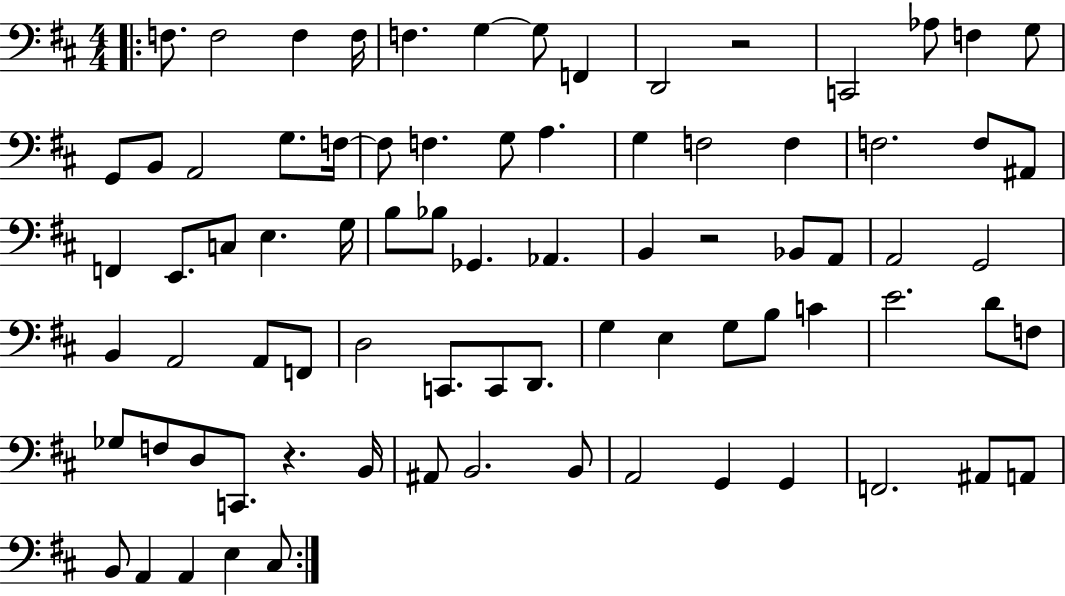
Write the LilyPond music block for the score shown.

{
  \clef bass
  \numericTimeSignature
  \time 4/4
  \key d \major
  \repeat volta 2 { \bar ".|:" f8. f2 f4 f16 | f4. g4~ g8 f,4 | d,2 r2 | c,2 aes8 f4 g8 | \break g,8 b,8 a,2 g8. f16~ | f8 f4. g8 a4. | g4 f2 f4 | f2. f8 ais,8 | \break f,4 e,8. c8 e4. g16 | b8 bes8 ges,4. aes,4. | b,4 r2 bes,8 a,8 | a,2 g,2 | \break b,4 a,2 a,8 f,8 | d2 c,8. c,8 d,8. | g4 e4 g8 b8 c'4 | e'2. d'8 f8 | \break ges8 f8 d8 c,8. r4. b,16 | ais,8 b,2. b,8 | a,2 g,4 g,4 | f,2. ais,8 a,8 | \break b,8 a,4 a,4 e4 cis8 | }
}